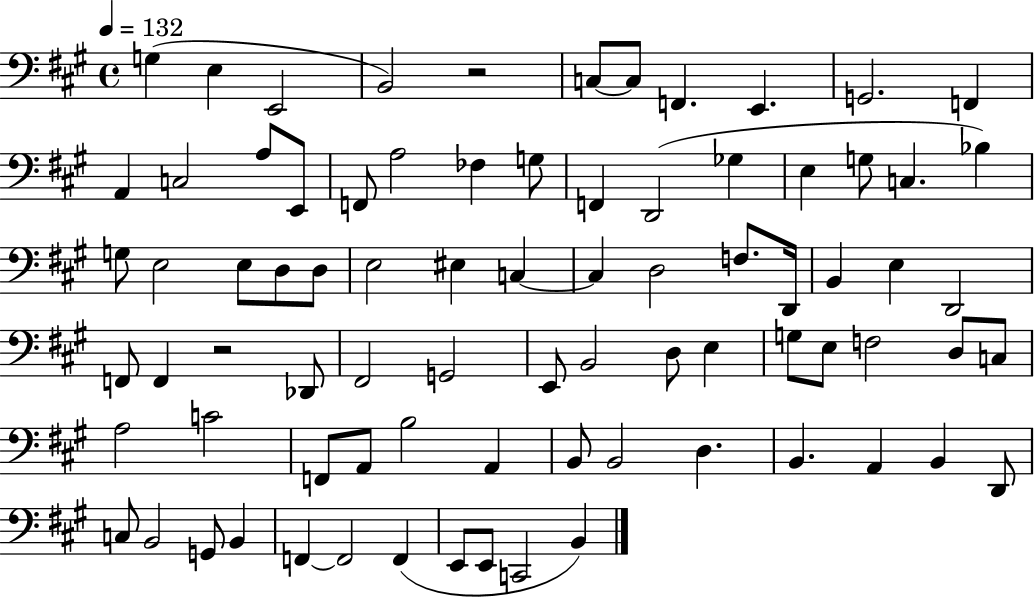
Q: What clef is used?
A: bass